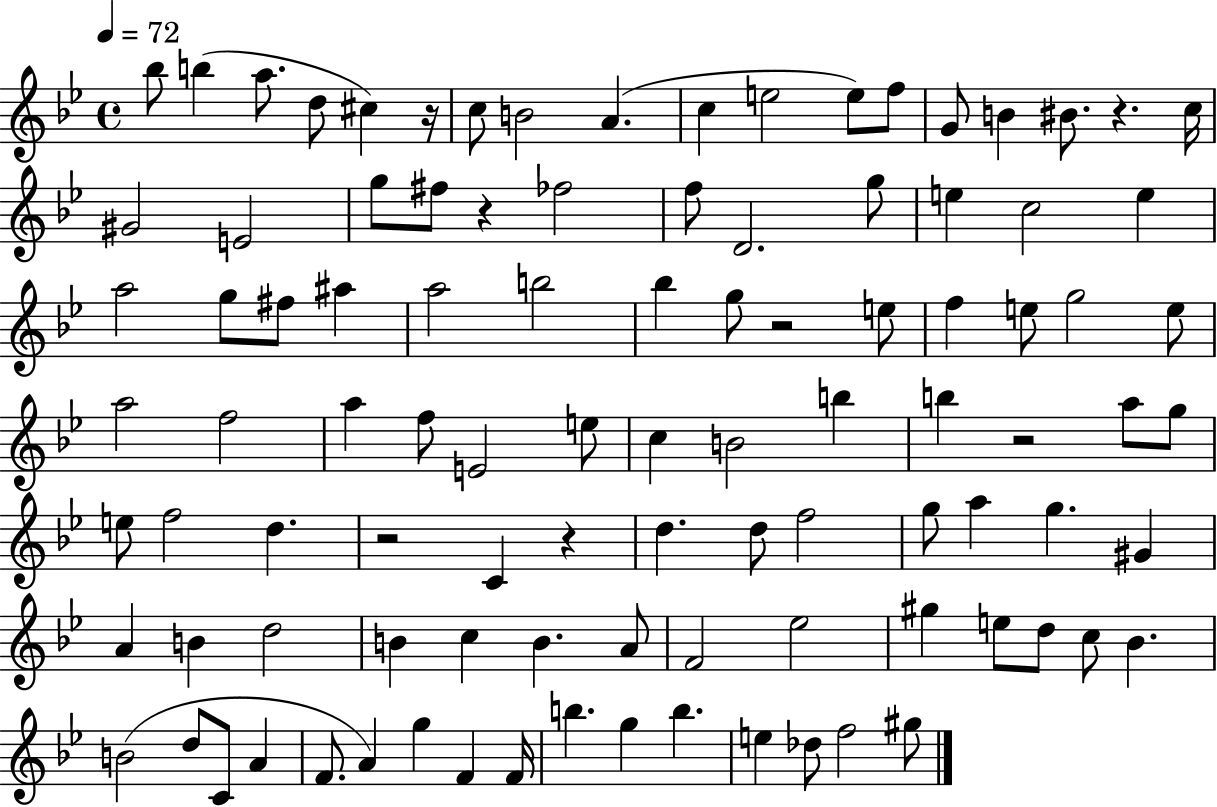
X:1
T:
M:C
L:1/8
Q:1/4=72
K:Bb
b (=b2 a3/2 d ^c2) z/2 | c =B4 (A3 | c2 =e4 =e) f | G =B2 ^B3/2 z3 c/2 |
^G4 =E4 | g ^f z2 _f4 | f D6 g | =e2 c4 =e2 |
a4 g ^f ^a2 | a4 =b4 | b2 g z4 =e | f2 =e g4 =e |
a4 f4 | a2 f =E4 =e | c2 =B4 =b2 | =b2 z4 a g |
=e f4 d3 | z4 C2 z2 | d3 d f4 | g a2 g3 ^G2 |
A2 =B2 d4 | =B2 c2 =B3 A | F4 e4 | ^g2 =e d c B3 |
(=B4 d C A2 | F3/2 A2) g2 F2 F/2 | =b3 g2 =b3 | =e2 _d f4 ^g |]